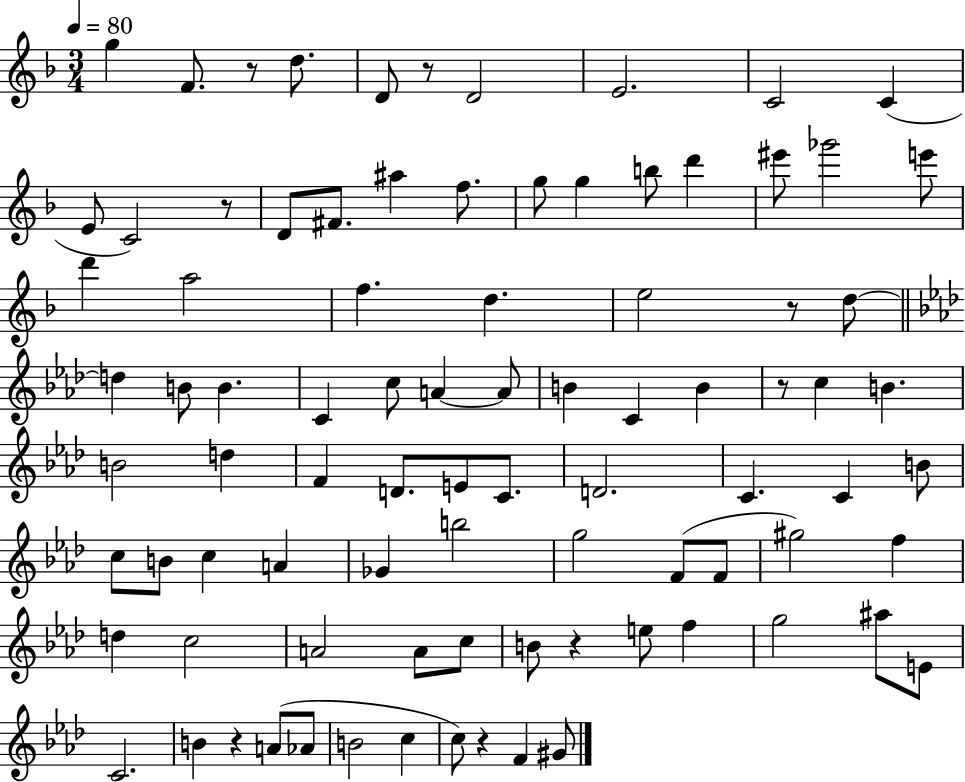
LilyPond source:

{
  \clef treble
  \numericTimeSignature
  \time 3/4
  \key f \major
  \tempo 4 = 80
  g''4 f'8. r8 d''8. | d'8 r8 d'2 | e'2. | c'2 c'4( | \break e'8 c'2) r8 | d'8 fis'8. ais''4 f''8. | g''8 g''4 b''8 d'''4 | eis'''8 ges'''2 e'''8 | \break d'''4 a''2 | f''4. d''4. | e''2 r8 d''8~ | \bar "||" \break \key aes \major d''4 b'8 b'4. | c'4 c''8 a'4~ a'8 | b'4 c'4 b'4 | r8 c''4 b'4. | \break b'2 d''4 | f'4 d'8. e'8 c'8. | d'2. | c'4. c'4 b'8 | \break c''8 b'8 c''4 a'4 | ges'4 b''2 | g''2 f'8( f'8 | gis''2) f''4 | \break d''4 c''2 | a'2 a'8 c''8 | b'8 r4 e''8 f''4 | g''2 ais''8 e'8 | \break c'2. | b'4 r4 a'8( aes'8 | b'2 c''4 | c''8) r4 f'4 gis'8 | \break \bar "|."
}